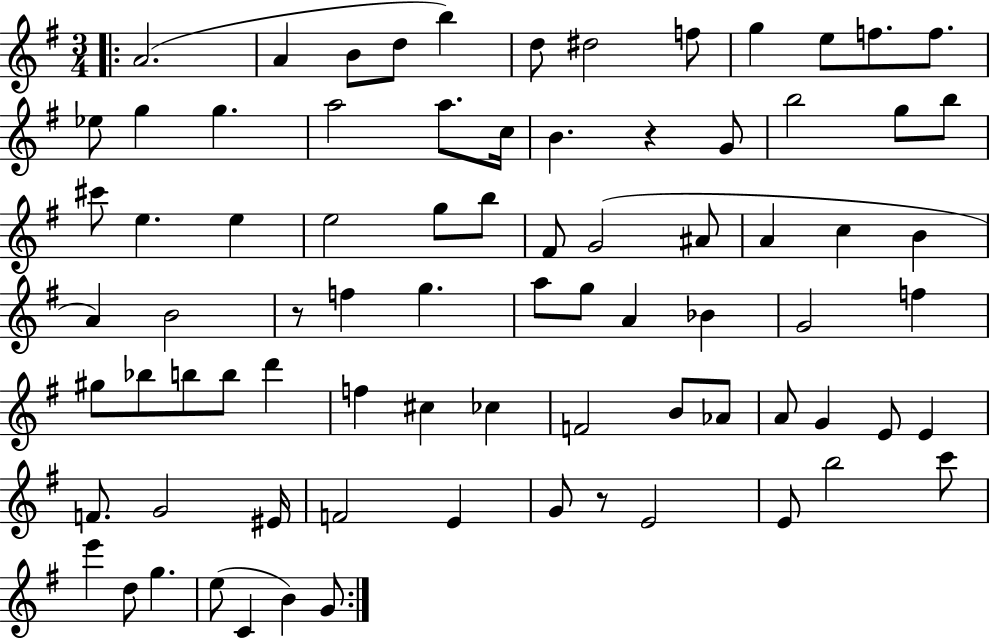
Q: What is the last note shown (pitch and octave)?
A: G4